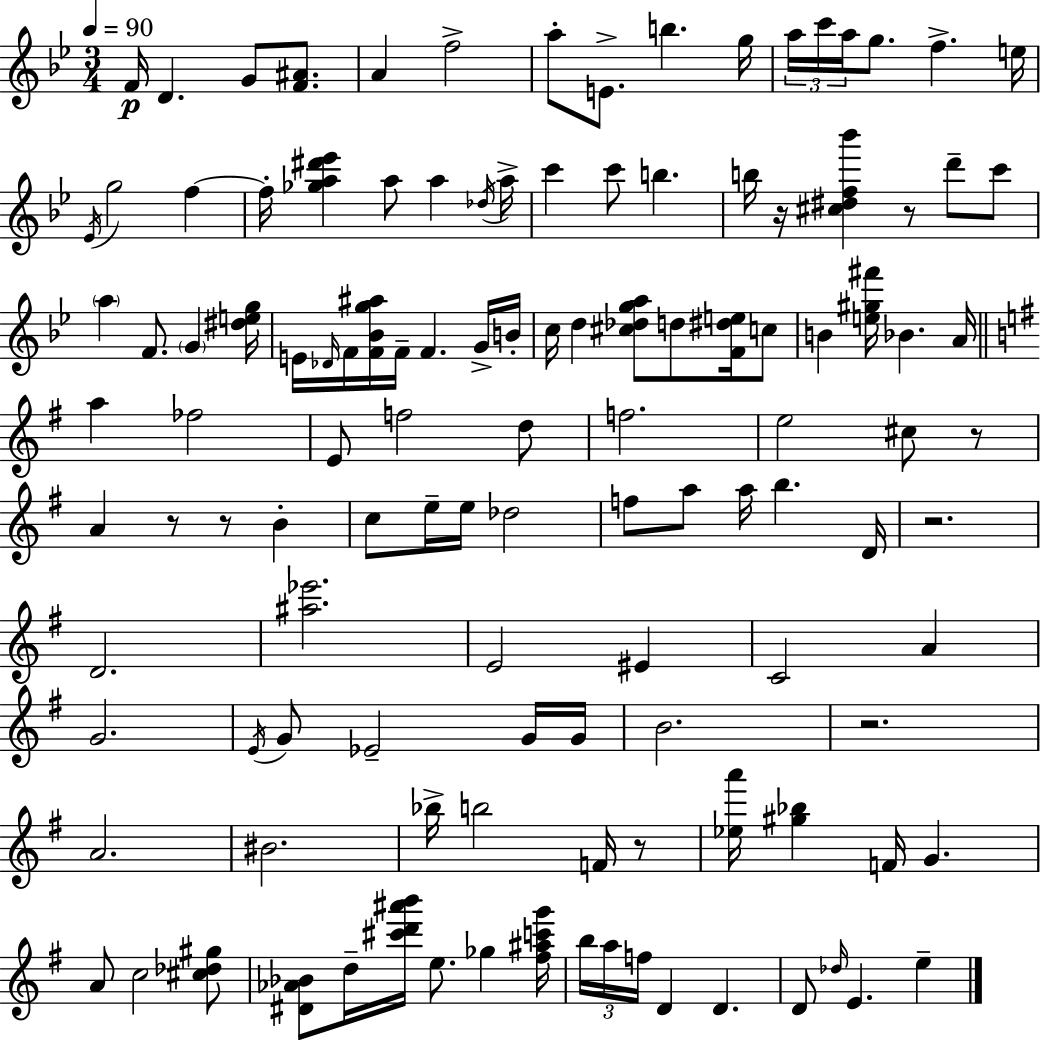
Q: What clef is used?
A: treble